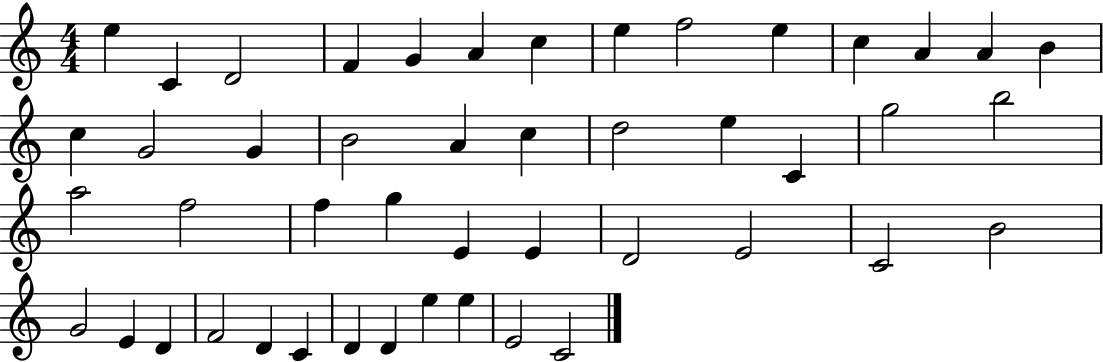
{
  \clef treble
  \numericTimeSignature
  \time 4/4
  \key c \major
  e''4 c'4 d'2 | f'4 g'4 a'4 c''4 | e''4 f''2 e''4 | c''4 a'4 a'4 b'4 | \break c''4 g'2 g'4 | b'2 a'4 c''4 | d''2 e''4 c'4 | g''2 b''2 | \break a''2 f''2 | f''4 g''4 e'4 e'4 | d'2 e'2 | c'2 b'2 | \break g'2 e'4 d'4 | f'2 d'4 c'4 | d'4 d'4 e''4 e''4 | e'2 c'2 | \break \bar "|."
}